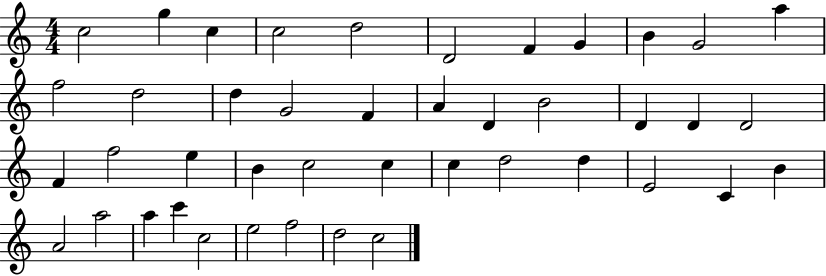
X:1
T:
M:4/4
L:1/8
K:C
c4 g2 c2 | c4 d4 | D4 F2 G2 | B2 G4 a2 |
f4 d4 | d2 G4 F2 | A2 D2 B4 | D2 D2 D4 |
F2 f4 e2 | B2 c4 c2 | c2 d4 d2 | E4 C2 B2 |
A4 a4 | a2 c'2 c4 | e4 f4 | d4 c4 |]